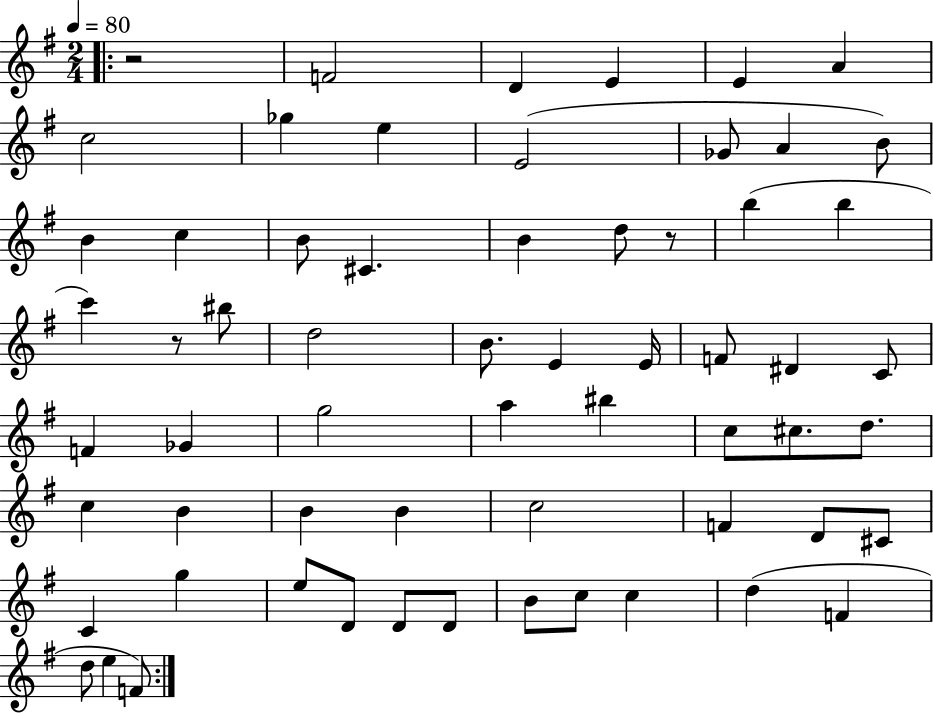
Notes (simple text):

R/h F4/h D4/q E4/q E4/q A4/q C5/h Gb5/q E5/q E4/h Gb4/e A4/q B4/e B4/q C5/q B4/e C#4/q. B4/q D5/e R/e B5/q B5/q C6/q R/e B#5/e D5/h B4/e. E4/q E4/s F4/e D#4/q C4/e F4/q Gb4/q G5/h A5/q B#5/q C5/e C#5/e. D5/e. C5/q B4/q B4/q B4/q C5/h F4/q D4/e C#4/e C4/q G5/q E5/e D4/e D4/e D4/e B4/e C5/e C5/q D5/q F4/q D5/e E5/q F4/e